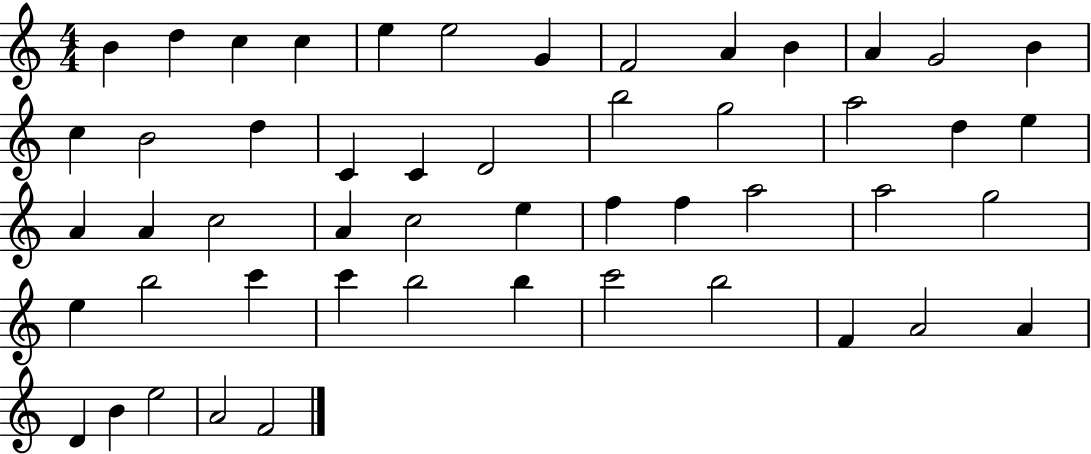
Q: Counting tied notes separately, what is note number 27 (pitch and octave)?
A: C5